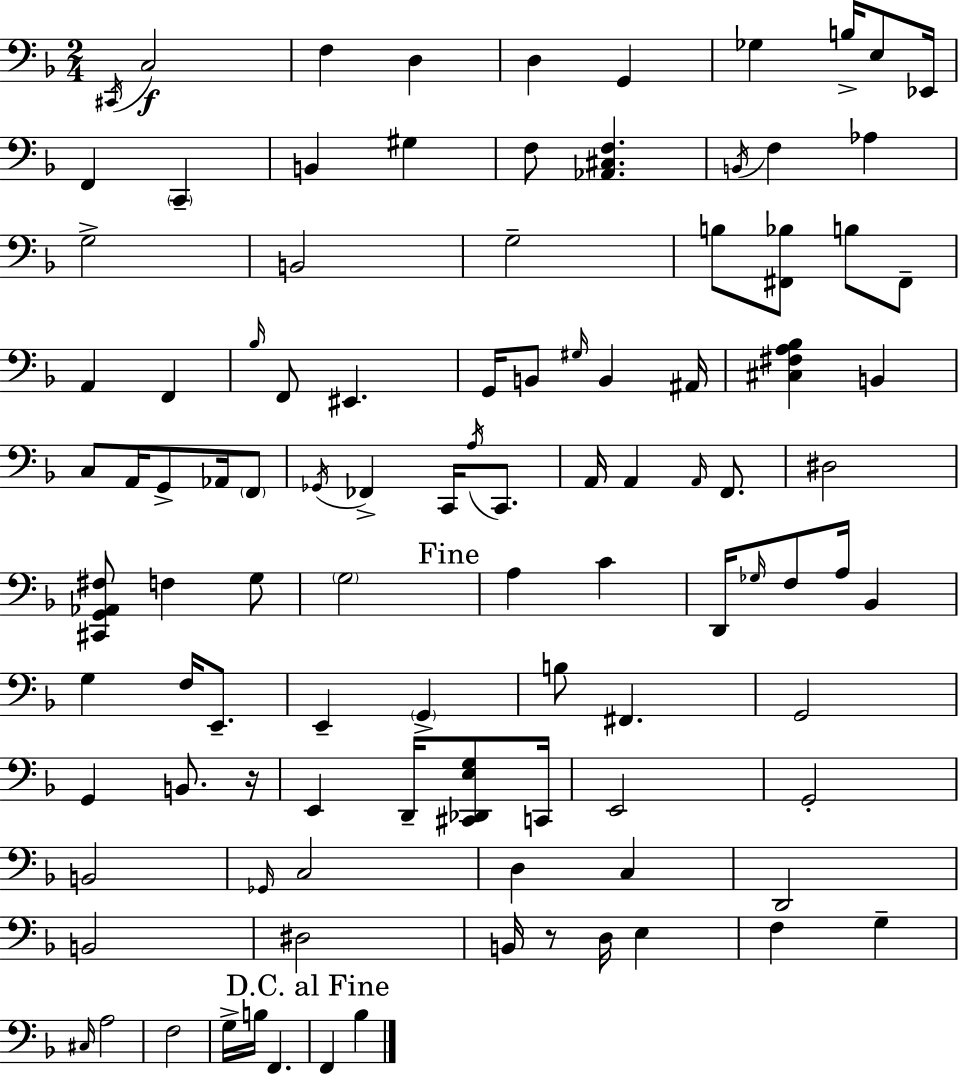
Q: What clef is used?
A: bass